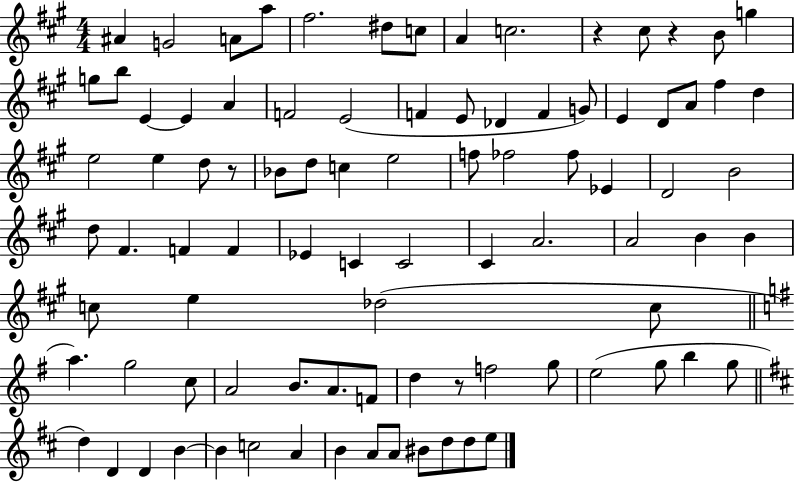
{
  \clef treble
  \numericTimeSignature
  \time 4/4
  \key a \major
  ais'4 g'2 a'8 a''8 | fis''2. dis''8 c''8 | a'4 c''2. | r4 cis''8 r4 b'8 g''4 | \break g''8 b''8 e'4~ e'4 a'4 | f'2 e'2( | f'4 e'8 des'4 f'4 g'8) | e'4 d'8 a'8 fis''4 d''4 | \break e''2 e''4 d''8 r8 | bes'8 d''8 c''4 e''2 | f''8 fes''2 fes''8 ees'4 | d'2 b'2 | \break d''8 fis'4. f'4 f'4 | ees'4 c'4 c'2 | cis'4 a'2. | a'2 b'4 b'4 | \break c''8 e''4 des''2( c''8 | \bar "||" \break \key g \major a''4.) g''2 c''8 | a'2 b'8. a'8. f'8 | d''4 r8 f''2 g''8 | e''2( g''8 b''4 g''8 | \break \bar "||" \break \key d \major d''4) d'4 d'4 b'4~ | b'4 c''2 a'4 | b'4 a'8 a'8 bis'8 d''8 d''8 e''8 | \bar "|."
}